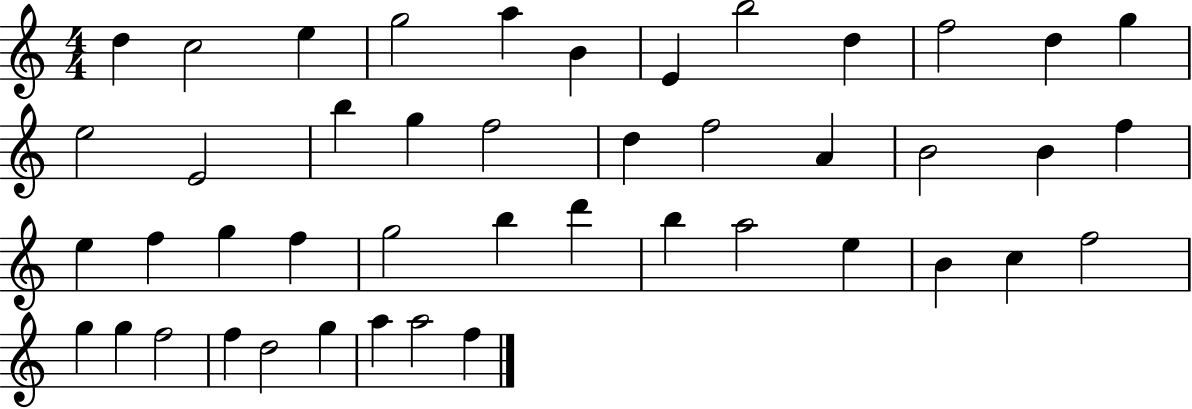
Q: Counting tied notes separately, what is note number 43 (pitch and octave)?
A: A5